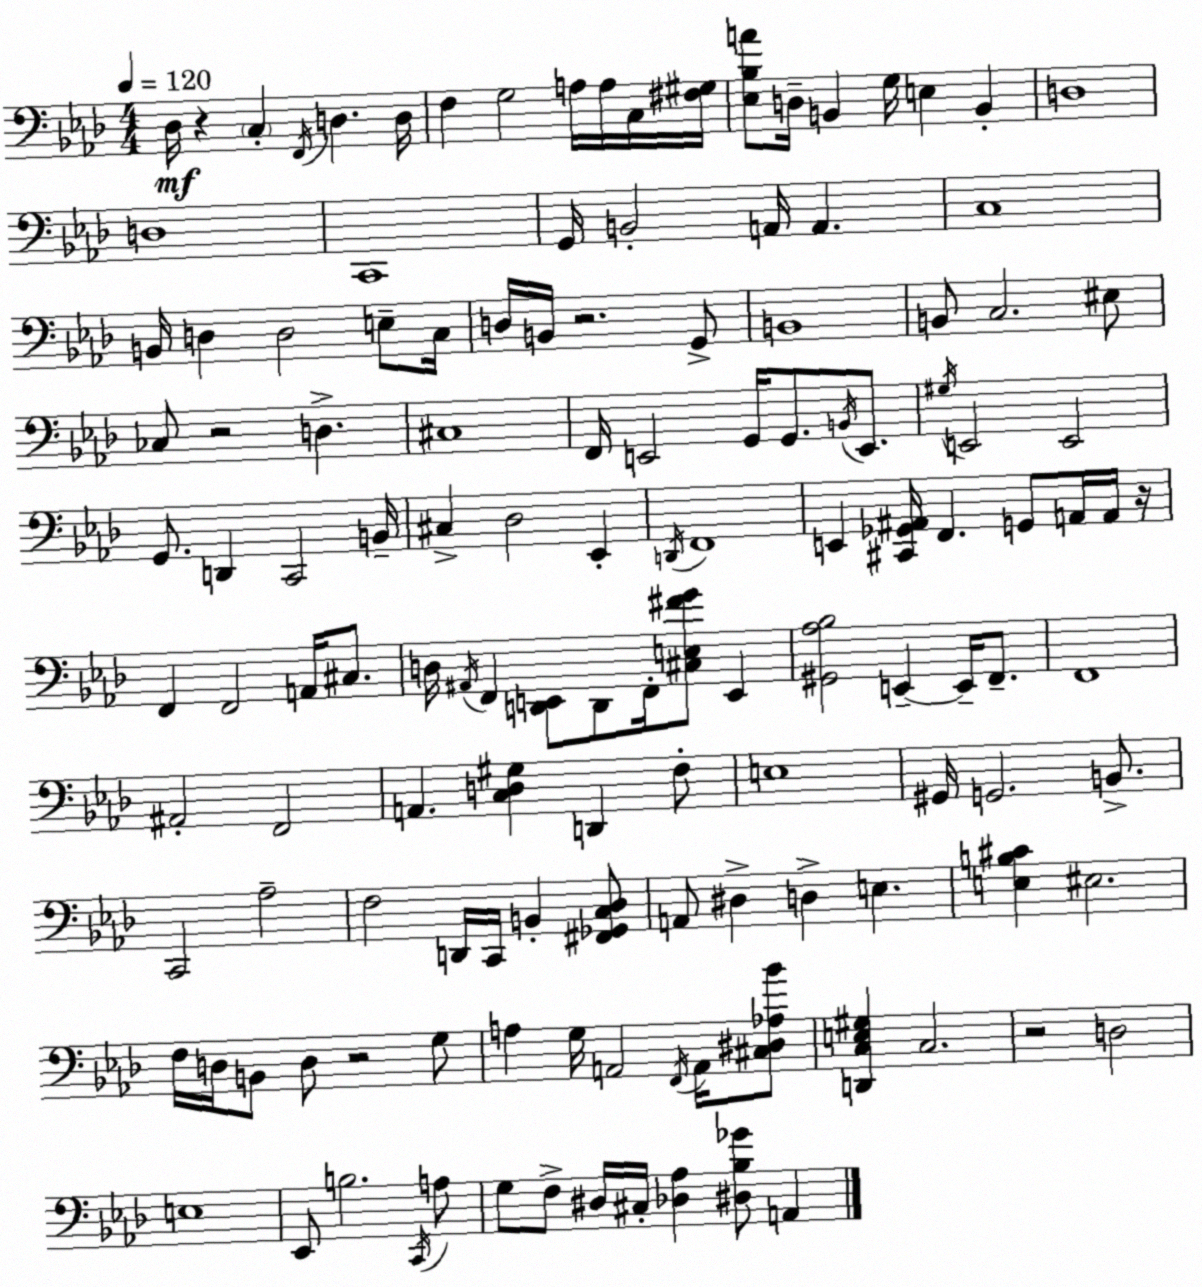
X:1
T:
M:4/4
L:1/8
Q:1/4=120
K:Ab clef=bass
!mf!D,/2 z2 .C,2 {/F,,/2} =D,3 =D,/2 | F,2 G,4 =A,/2 =A,/2 C,/2 [^F,^G,]/2 | [E,B,=A] !tenuto!=D,/2 =B,,2 G,/2 =E,2 .=B,,2 | =D,8 |
=D,8 | C,,8 | G,,/2 .=B,,4 =A,,/2 =A,,3 | C,8 |
=B,,/2 =D,2 =D,4 !tenuto!=E, C,/2 | =D,/2 =B,,/2 z6 !accent!G,, | =B,,8 | =B,, C,6 ^E, |
_C, z4 !accent!=D,3 | ^C,8 | F,,/2 =E,,4 G,,/2 G,,3/2 {/=B,,/2} =E,,3/2 | {/^G,/2} =E,,4 =E,,4 |
G,,3/2 =D,,2 C,,4 !tenuto!=B,,/2 | !accent!^C,2 D,4 .E,,2 | {/=D,,/2} F,,8 | =E,,2 [^C,,_G,,^A,,]/2 F,,3 =G,, =A,,/2 =A,,/2 z/2 |
F,,2 F,,4 =A,,/2 ^C,3/2 | =D,/2 {/^A,,/2} F,,2 [=D,,=E,,] =D,, .F,,/2 [^C,=E,^FG] =E,,2 | [^G,,A,B,]4 !tenuto!=E,,2- !tenuto!=E,,/2 !tenuto!F,,3/2 | F,,8 |
.^A,,4 F,,4 | =A,,3 [C,=D,^G,]2 =D,,2 .F, | =E,8 | ^G,,/2 =G,,6 !accent!=B,,3/2 |
C,,4 !tenuto!A,4 | F,4 =D,,/2 C,,/2 .=B,,2 [^F,,_G,,C,_D,] | =A,, !accent!^D,2 !accent!=D,2 =E,3 | [=E,=B,^C]2 ^E,6 |
F,/2 =D,/2 =B,, =D, z4 G, | =A,2 G,/2 =A,,4 {/F,,/2} =A,,/2 [^C,^D,_A,B] | [=D,,C,=E,^G,]2 C,6 | z4 =D,4 |
=E,8 | E,, =B,6 {/C,,/2} =A, | G, !accent!F, ^D,/2 .^C,/2 [_D,A,]2 [^D,B,_G] =A,,2 |]